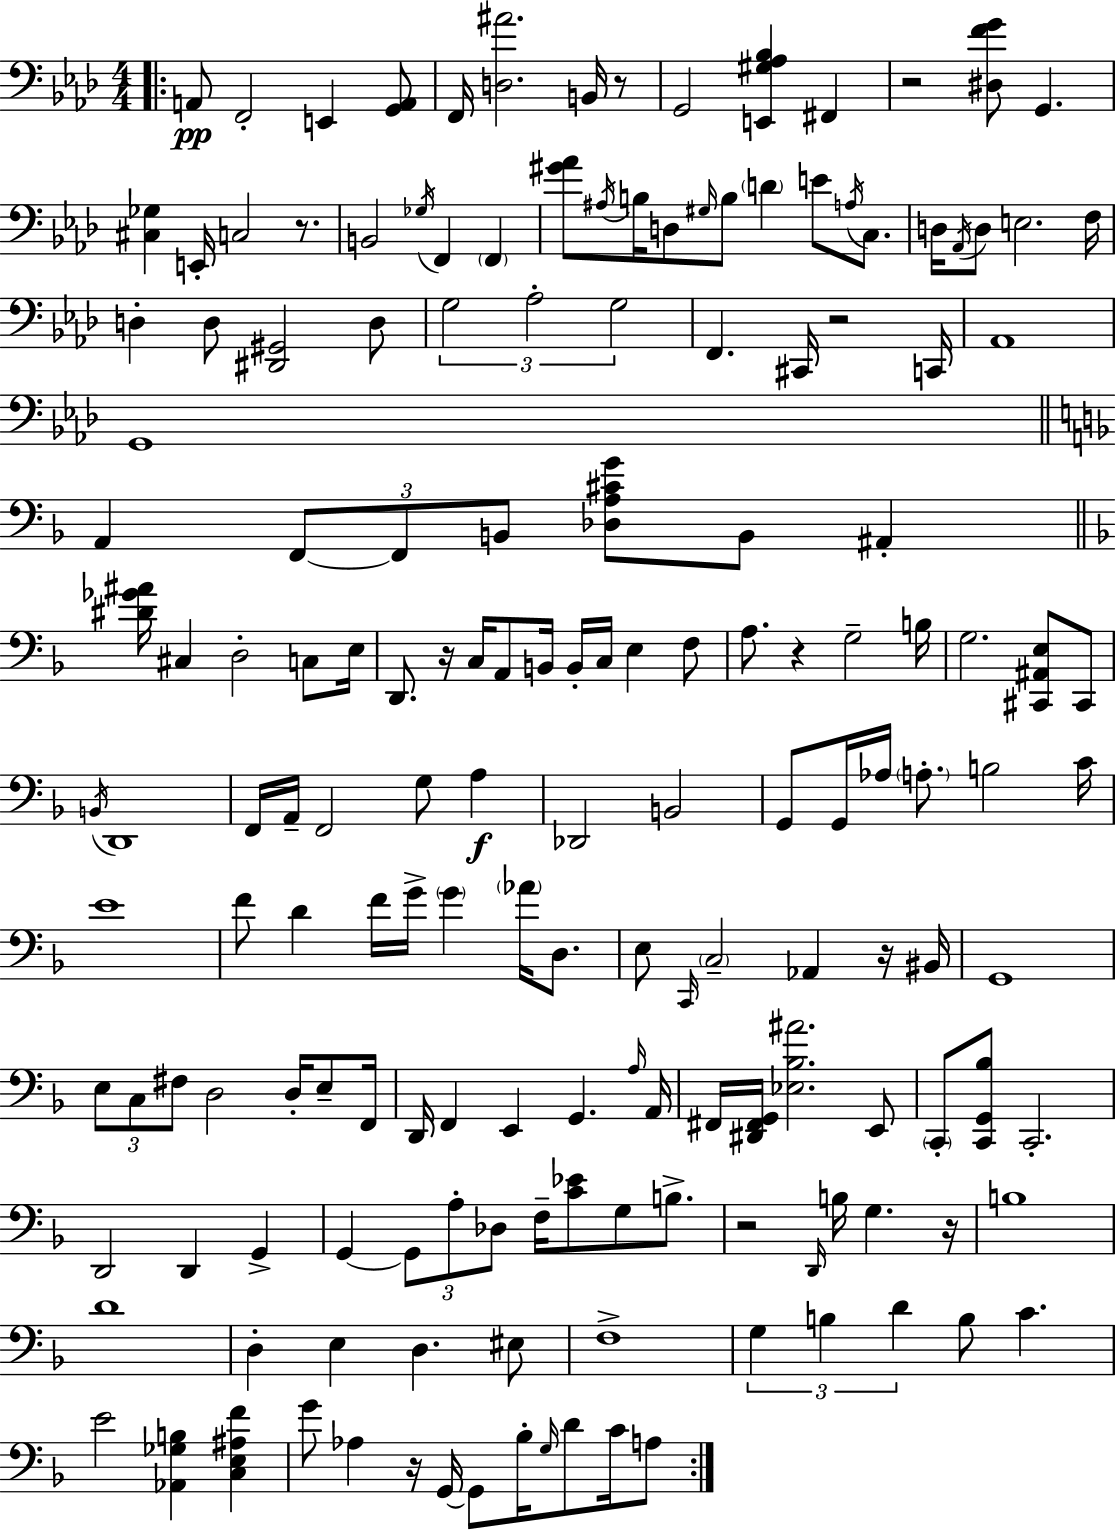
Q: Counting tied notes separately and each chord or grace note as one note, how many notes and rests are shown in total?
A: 169